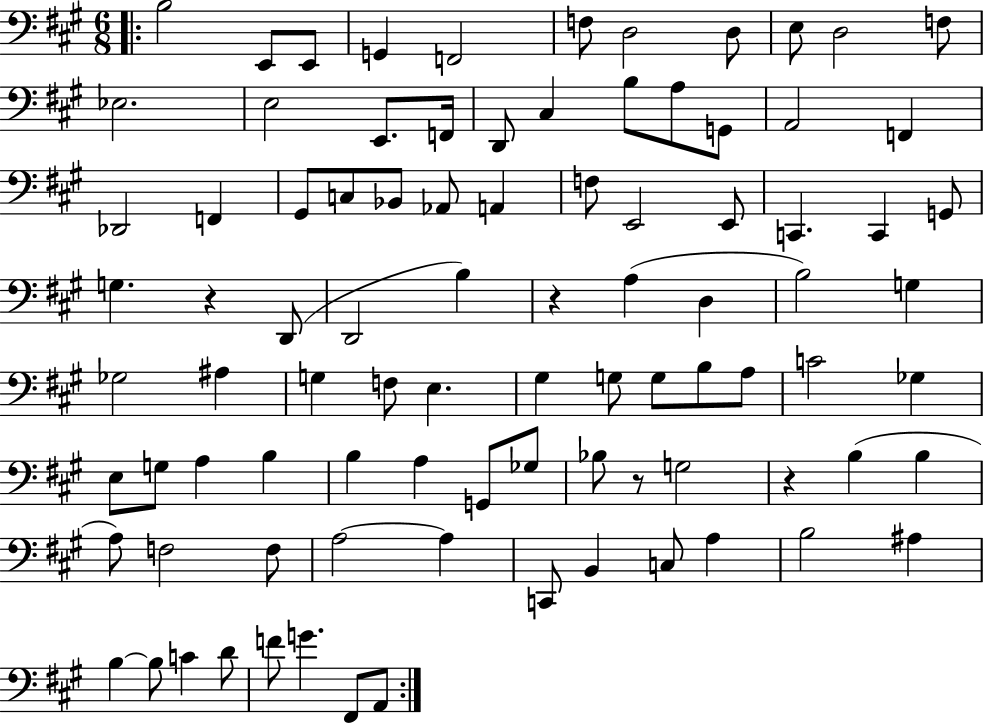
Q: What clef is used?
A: bass